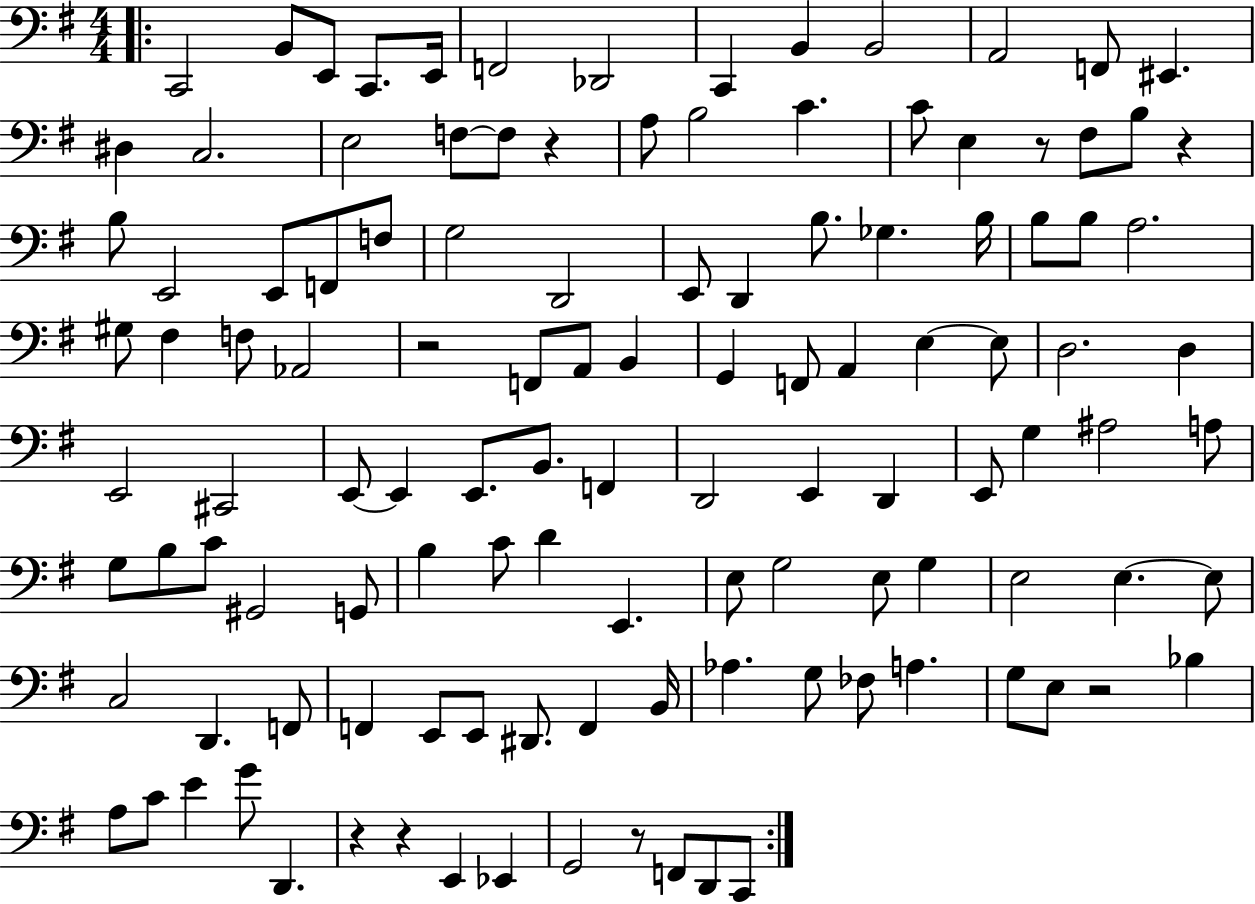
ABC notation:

X:1
T:
M:4/4
L:1/8
K:G clef=bass
|: C,,4 B,, E,, C,,3/2 E,,/2 | =F,,4 _D,,4 | C,,2 B,,2 B,,4 | A,,4 =F,, ^E,,3 |
^D,2 C,6 | E,4 =F,- =F, z2 | A, B,4 C3 | C E,2 z F, B, z2 |
B, E,,4 E,, =F,, =F, | G,4 D,,4 | E,, D,,2 B,3/2 _G,3 B,/2 | B, B, A,6 |
^G, F,2 =F, _A,,4 | z4 =F,, A,, B,,2 | G,,2 =F,, A,,2 E,2- E, | D,6 D,2 |
E,,4 ^C,,4 | E,,- E,,2 E,,3/2 B,,3/2 =F,,2 | D,,4 E,,2 D,,2 | E,, G,2 ^A,4 =A, |
G, B, C ^G,,4 =G,, | B,2 C D2 E,,3 | E, G,4 E, G,2 | E,4 E,3- E, |
C,4 D,,3 =F,, | =F,,2 E,, E,, ^D,,3/2 =F,,2 B,,/2 | _A,3 G, _F, =A,3 | G, E, z4 _B,2 |
A, C E2 G D,,3 | z2 z2 E,,2 _E,,2 | G,,4 z =F,, D,, C,, :|